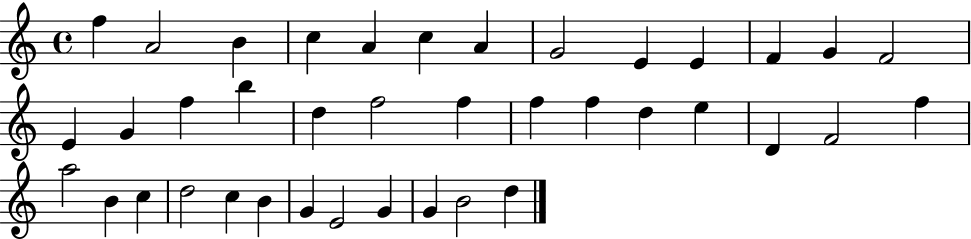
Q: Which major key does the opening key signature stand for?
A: C major